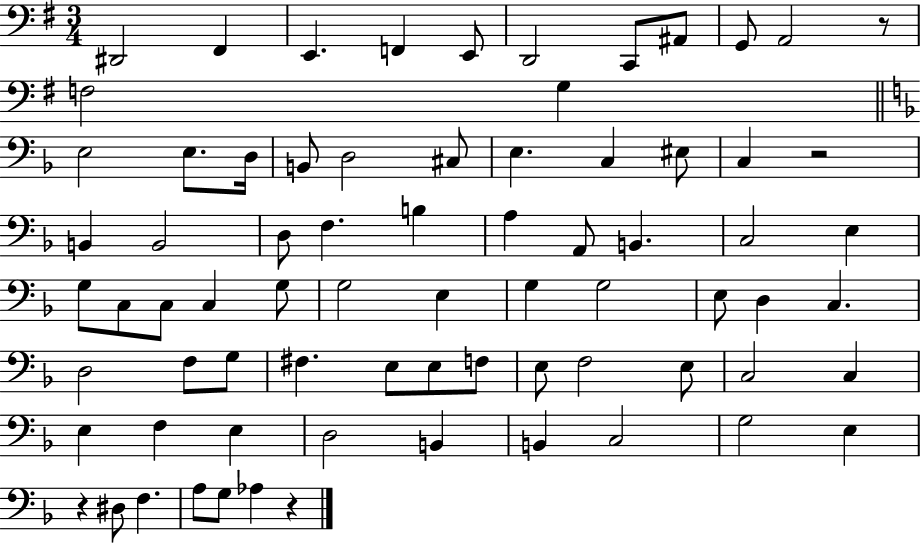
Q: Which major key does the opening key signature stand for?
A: G major